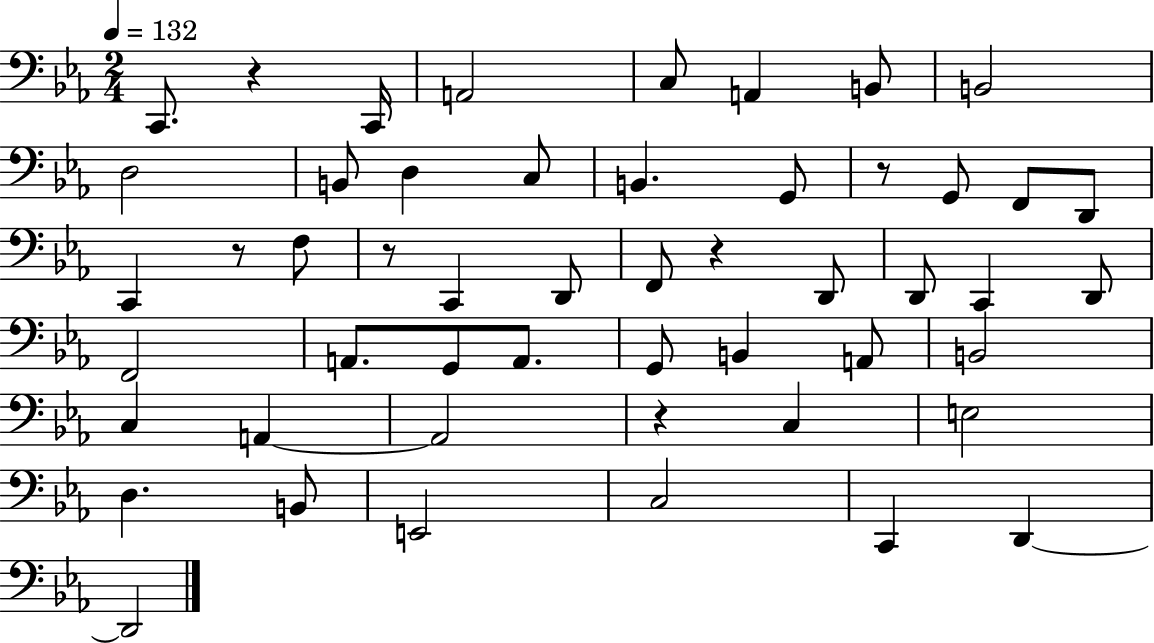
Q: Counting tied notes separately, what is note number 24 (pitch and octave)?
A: C2